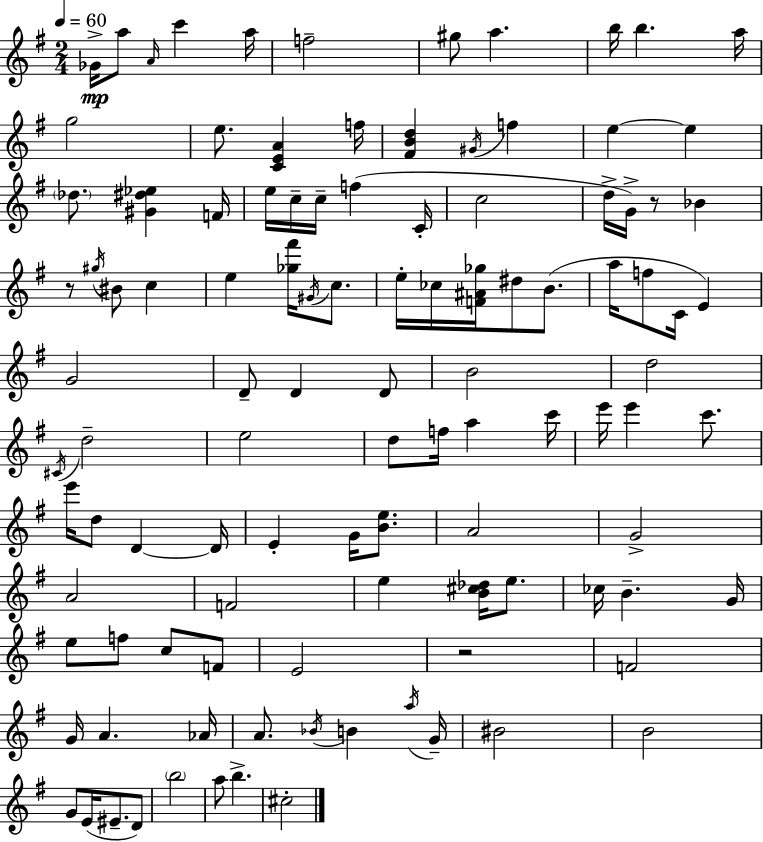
X:1
T:
M:2/4
L:1/8
Q:1/4=60
K:Em
!mp!!accent!_G/2 a {A/2} c'2 a/2 | !tenuto!=f4 | ^g a3 | b/2 b3 a/2 |
g4 | e3/2 [CEA]2 =f/2 | [FBd]2 {/^G/2} =f2 | e2- e2 |
_d3/2 [^G^d_e]2 =F/2 | e/2 !tenuto!c/2 !tenuto!c/2 (=f2 .C/2 | c4 | !accent!d/2 !accent!G/2) z _B2 |
z {/^g/2} ^B c2 | e2 [_gf']/2 {/^G/2} c3/2 | .e/2 _c/2 [=F^A_g]/2 ^d (B3/2 | a/2 =f C/2 E2) |
G4 | !tenuto!D D2 D | B4 | d4 |
{/^C/2} !tenuto!d4 | e4 | d =f/2 a2 c'/2 | e'/2 e'2 c'3/2 |
e'/2 d D2- D/2 | .E2 G/2 [Be]3/2 | A4 | !accent!G4 |
A4 | =F4 | e2 [B^c_d]/2 e3/2 | _c/2 !tenuto!B3 G/2 |
e =f c =F | E4 | z4 | =F4 |
G/2 A3 _A/2 | A3/2 {/_B/2} =B2 {/a/2} !tenuto!G/2 | ^B4 | B4 |
G (E/2 !tenuto!^E3/2 D) | b4 | a !accent!b3 | .^c4 |]